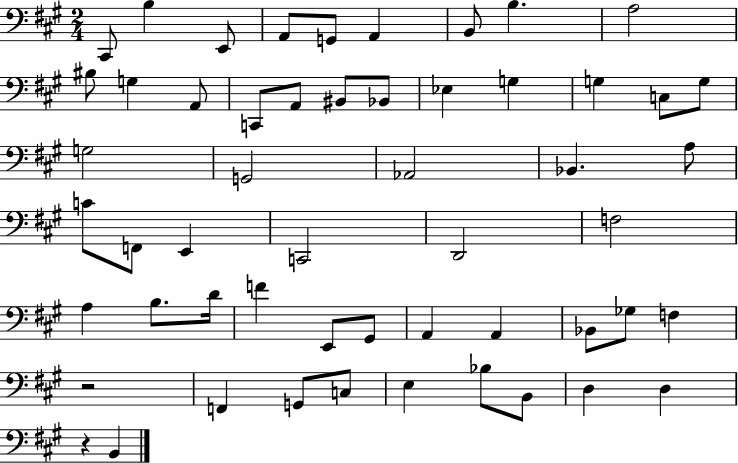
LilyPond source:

{
  \clef bass
  \numericTimeSignature
  \time 2/4
  \key a \major
  cis,8 b4 e,8 | a,8 g,8 a,4 | b,8 b4. | a2 | \break bis8 g4 a,8 | c,8 a,8 bis,8 bes,8 | ees4 g4 | g4 c8 g8 | \break g2 | g,2 | aes,2 | bes,4. a8 | \break c'8 f,8 e,4 | c,2 | d,2 | f2 | \break a4 b8. d'16 | f'4 e,8 gis,8 | a,4 a,4 | bes,8 ges8 f4 | \break r2 | f,4 g,8 c8 | e4 bes8 b,8 | d4 d4 | \break r4 b,4 | \bar "|."
}